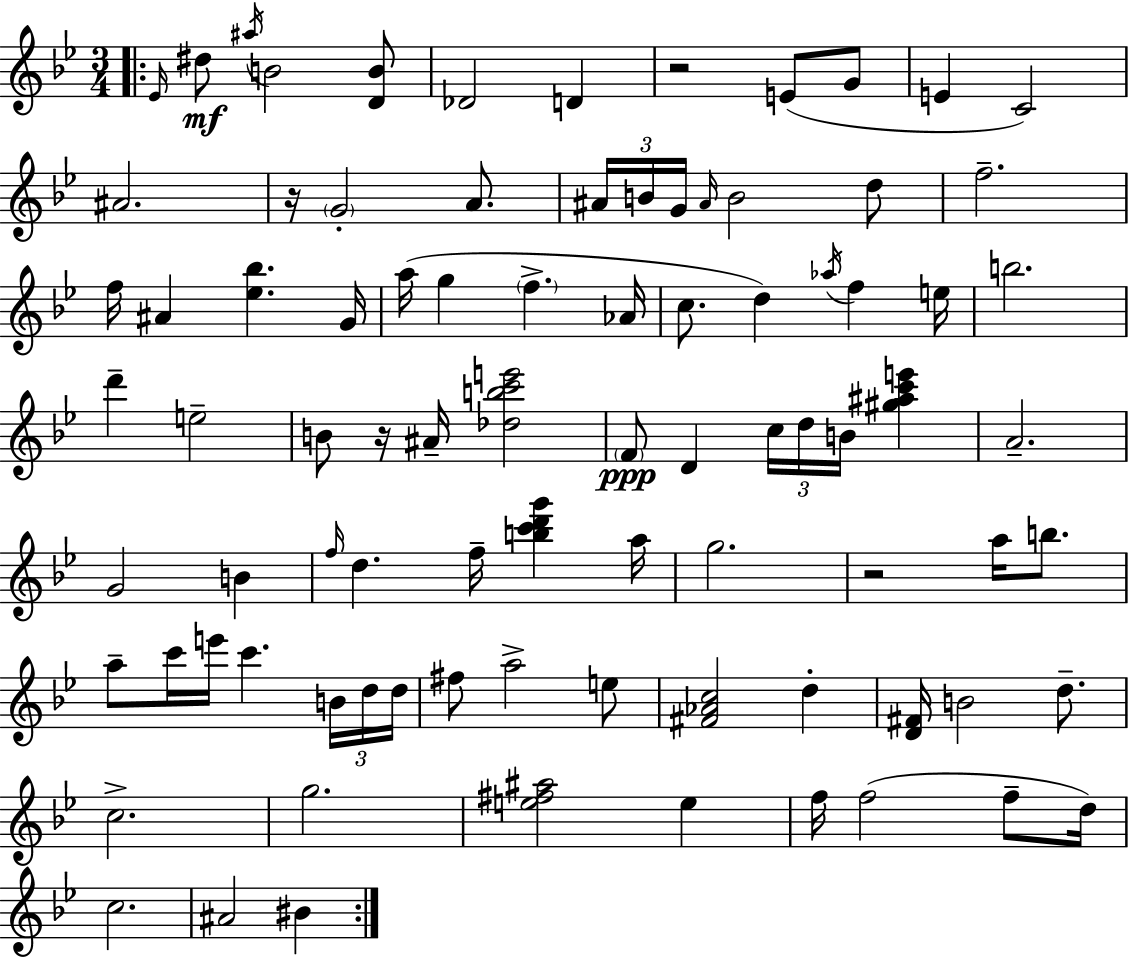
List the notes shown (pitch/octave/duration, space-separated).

{Eb4/s} D#5/e {A#5/s} B4/h [D4,B4]/e Db4/h D4/q R/h E4/e G4/e E4/q C4/h A#4/h. R/s G4/h A4/e. 3(A#4/s B4/s G4/s) {A#4/s} B4/h D5/e F5/h. F5/s A#4/q [Eb5,Bb5]/q. G4/s A5/s G5/q F5/q. Ab4/s C5/e. D5/q {Ab5/s} F5/q E5/s B5/h. D6/q E5/h B4/e R/s A#4/s [Db5,B5,C6,E6]/h F4/e D4/q 3(C5/s D5/s B4/s) [G#5,A#5,C6,E6]/q A4/h. G4/h B4/q {F5/s} D5/q. F5/s [B5,C6,D6,G6]/q A5/s G5/h. R/h A5/s B5/e. A5/e C6/s E6/s C6/q. 3(B4/s D5/s D5/s) F#5/e A5/h E5/e [F#4,Ab4,C5]/h D5/q [D4,F#4]/s B4/h D5/e. C5/h. G5/h. [E5,F#5,A#5]/h E5/q F5/s F5/h F5/e D5/s C5/h. A#4/h B#4/q